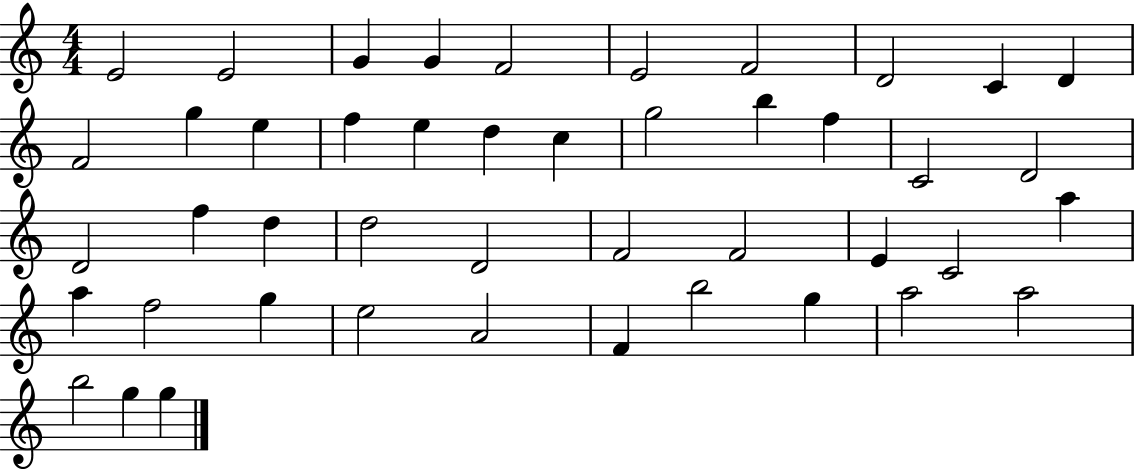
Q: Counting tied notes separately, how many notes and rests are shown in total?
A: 45